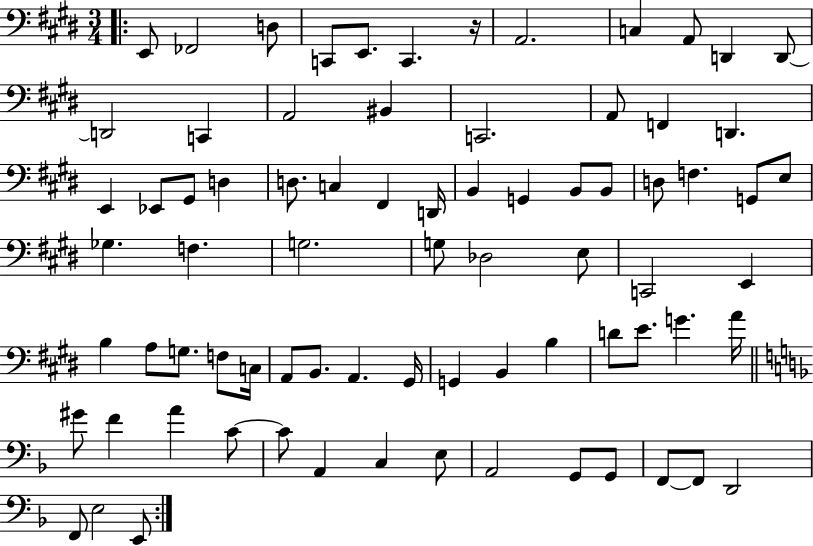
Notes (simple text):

E2/e Fb2/h D3/e C2/e E2/e. C2/q. R/s A2/h. C3/q A2/e D2/q D2/e D2/h C2/q A2/h B#2/q C2/h. A2/e F2/q D2/q. E2/q Eb2/e G#2/e D3/q D3/e. C3/q F#2/q D2/s B2/q G2/q B2/e B2/e D3/e F3/q. G2/e E3/e Gb3/q. F3/q. G3/h. G3/e Db3/h E3/e C2/h E2/q B3/q A3/e G3/e. F3/e C3/s A2/e B2/e. A2/q. G#2/s G2/q B2/q B3/q D4/e E4/e. G4/q. A4/s G#4/e F4/q A4/q C4/e C4/e A2/q C3/q E3/e A2/h G2/e G2/e F2/e F2/e D2/h F2/e E3/h E2/e